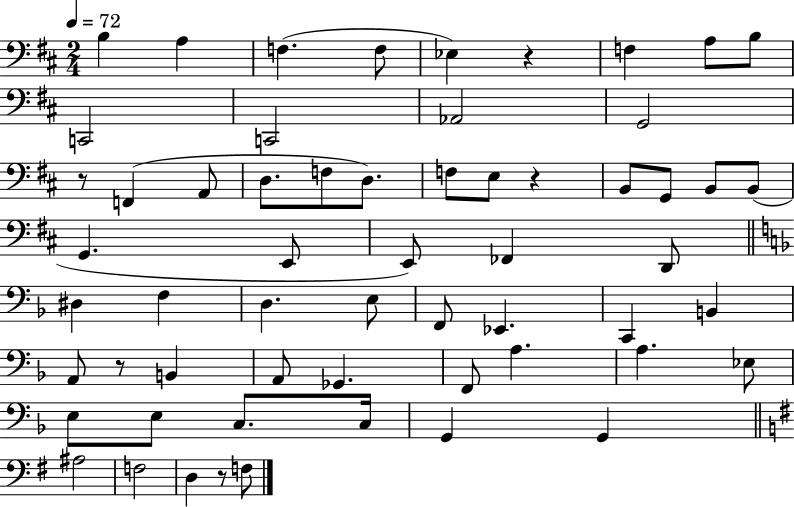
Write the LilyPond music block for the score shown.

{
  \clef bass
  \numericTimeSignature
  \time 2/4
  \key d \major
  \tempo 4 = 72
  b4 a4 | f4.( f8 | ees4) r4 | f4 a8 b8 | \break c,2 | c,2 | aes,2 | g,2 | \break r8 f,4( a,8 | d8. f8 d8.) | f8 e8 r4 | b,8 g,8 b,8 b,8( | \break g,4. e,8 | e,8) fes,4 d,8 | \bar "||" \break \key d \minor dis4 f4 | d4. e8 | f,8 ees,4. | c,4 b,4 | \break a,8 r8 b,4 | a,8 ges,4. | f,8 a4. | a4. ees8 | \break e8 e8 c8. c16 | g,4 g,4 | \bar "||" \break \key e \minor ais2 | f2 | d4 r8 f8 | \bar "|."
}